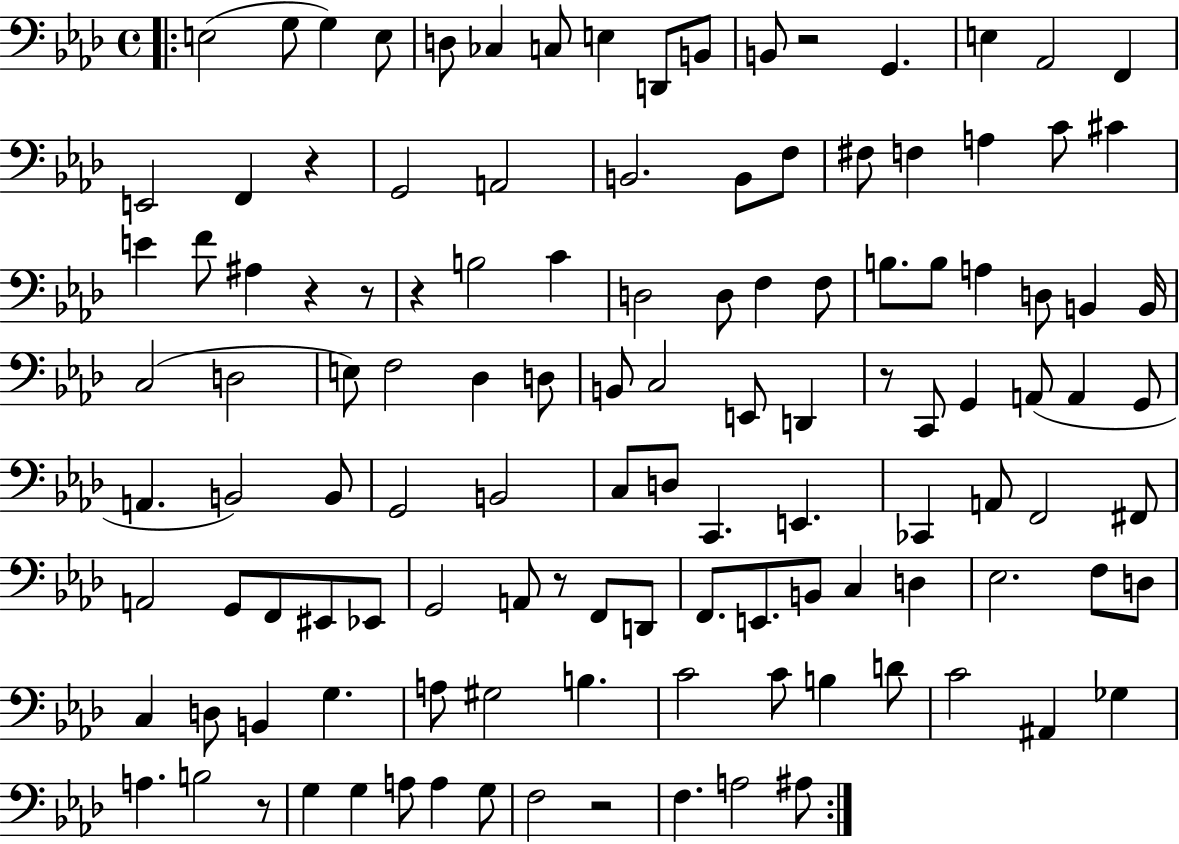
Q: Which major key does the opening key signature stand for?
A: Ab major